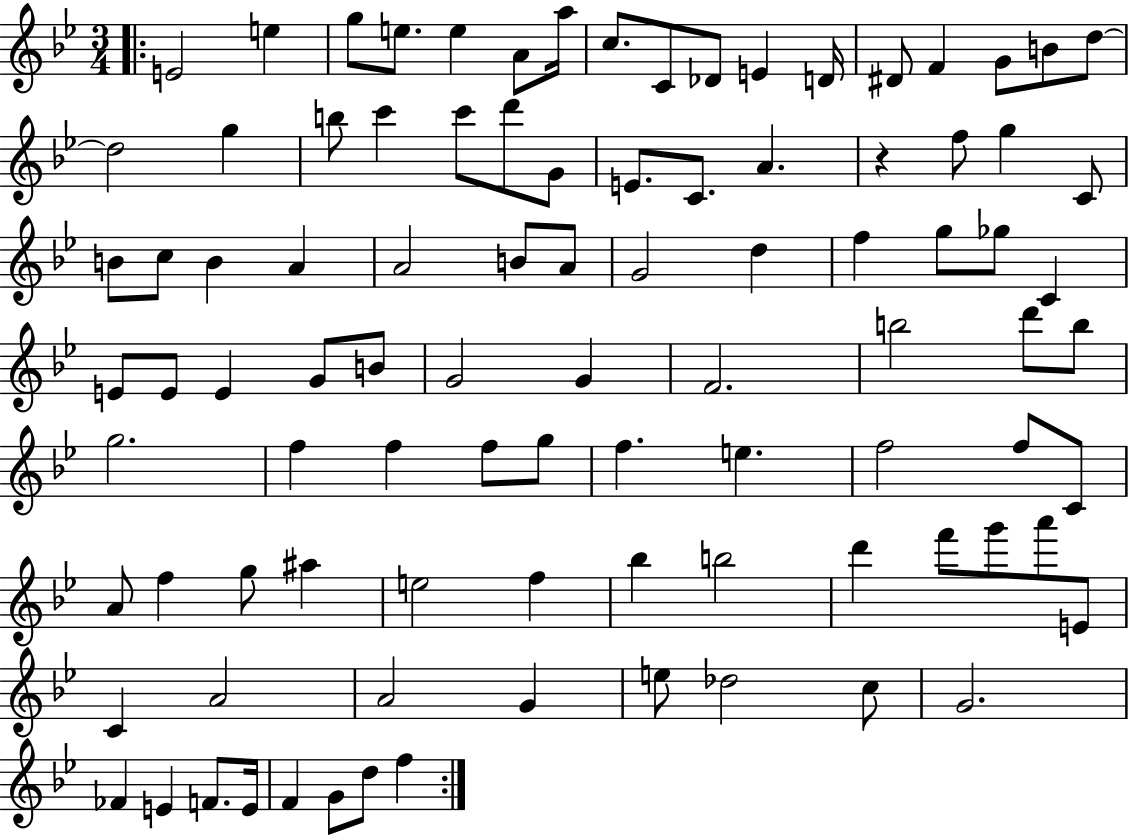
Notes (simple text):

E4/h E5/q G5/e E5/e. E5/q A4/e A5/s C5/e. C4/e Db4/e E4/q D4/s D#4/e F4/q G4/e B4/e D5/e D5/h G5/q B5/e C6/q C6/e D6/e G4/e E4/e. C4/e. A4/q. R/q F5/e G5/q C4/e B4/e C5/e B4/q A4/q A4/h B4/e A4/e G4/h D5/q F5/q G5/e Gb5/e C4/q E4/e E4/e E4/q G4/e B4/e G4/h G4/q F4/h. B5/h D6/e B5/e G5/h. F5/q F5/q F5/e G5/e F5/q. E5/q. F5/h F5/e C4/e A4/e F5/q G5/e A#5/q E5/h F5/q Bb5/q B5/h D6/q F6/e G6/e A6/e E4/e C4/q A4/h A4/h G4/q E5/e Db5/h C5/e G4/h. Fb4/q E4/q F4/e. E4/s F4/q G4/e D5/e F5/q